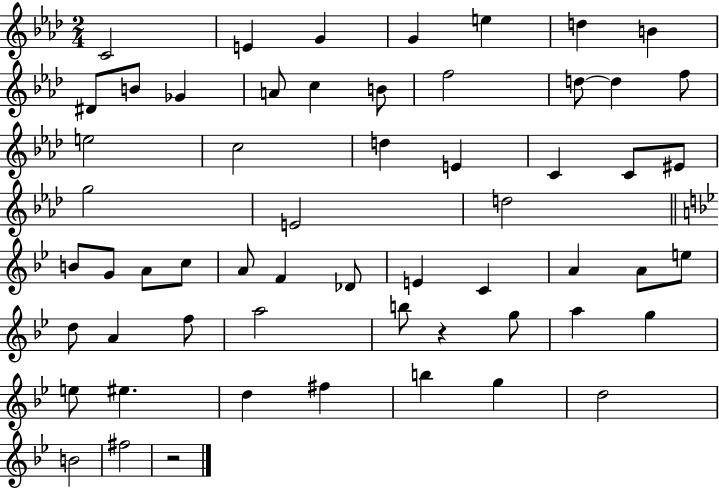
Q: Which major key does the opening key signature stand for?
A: Ab major